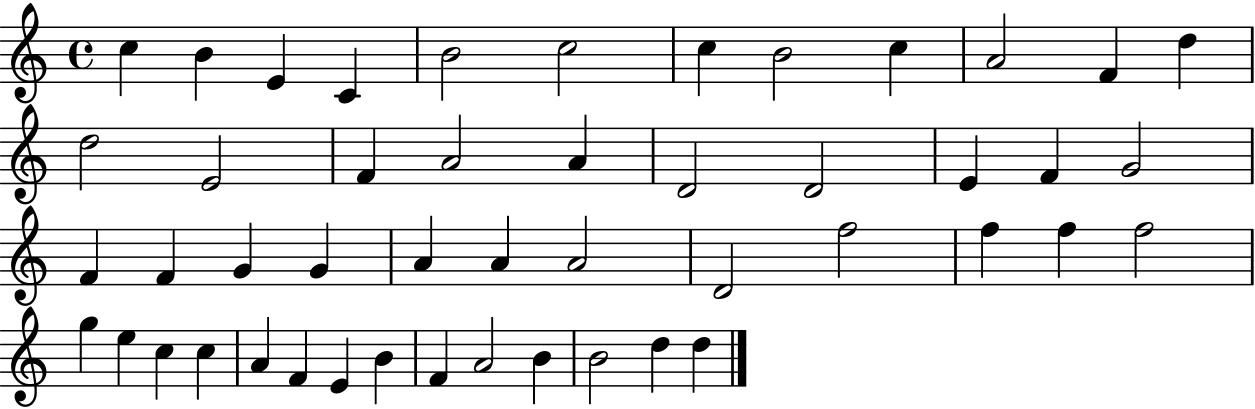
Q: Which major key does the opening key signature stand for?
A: C major